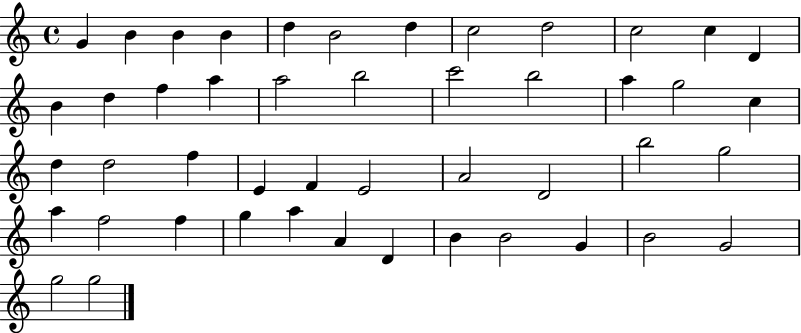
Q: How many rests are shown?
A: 0